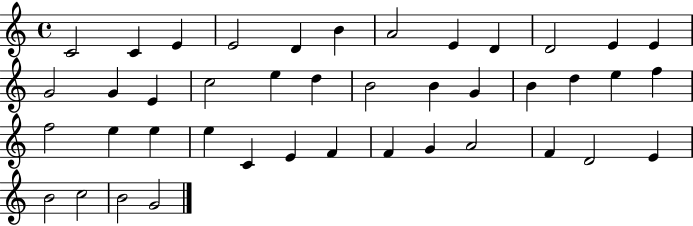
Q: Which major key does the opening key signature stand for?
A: C major